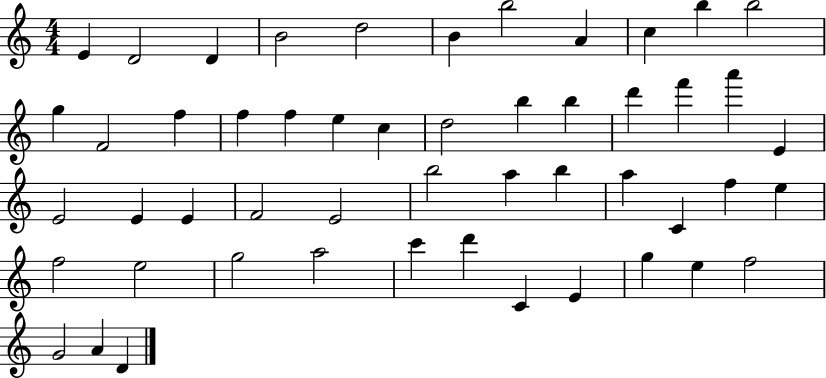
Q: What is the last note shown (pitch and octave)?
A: D4